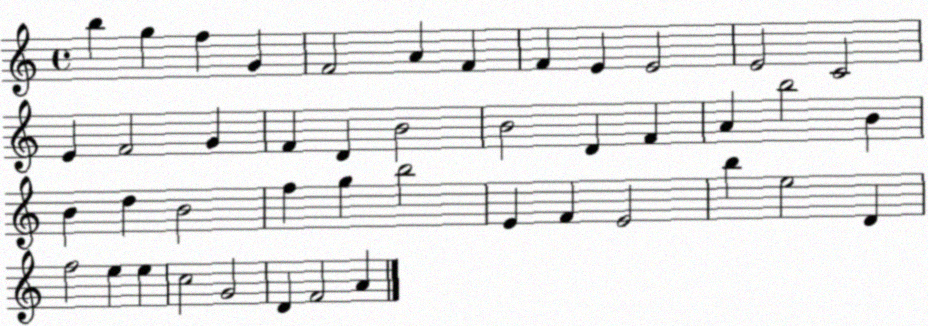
X:1
T:
M:C
L:1/8
K:C
b2 g2 f2 G2 | F4 A2 F2 | F2 E2 E4 | E4 C4 |
E2 F4 G2 | F2 D2 B4 | B4 D2 F2 | A2 b4 B2 |
B2 d2 B4 | f2 g2 b4 | E2 F2 E4 | b2 e4 D2 |
f4 e2 e2 | c4 G4 | D2 F4 A2 |]